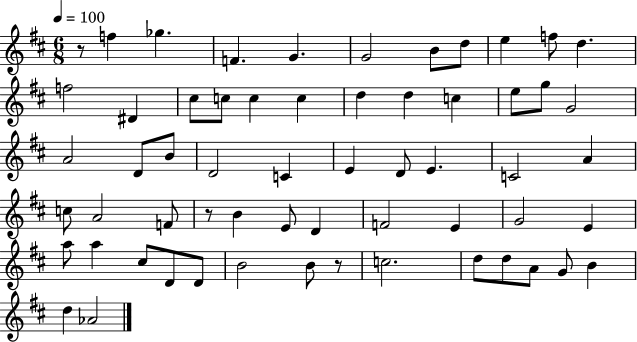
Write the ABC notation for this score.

X:1
T:
M:6/8
L:1/8
Q:1/4=100
K:D
z =f2 _g3 | =F3 G3 | G4 B d | e2 =f d3 |
=f4 ^D2 | c =c =c2 =c2 | d2 d2 =c2 | e g G4 |
A4 D B | D4 =C2 | E2 D E3 | =C4 A2 |
=c A4 =F | z B2 E D2 | =F4 E2 | G4 E2 |
a a2 c D D | B4 B z | =c6 | d d A G B2 |
d2 _A4 |]